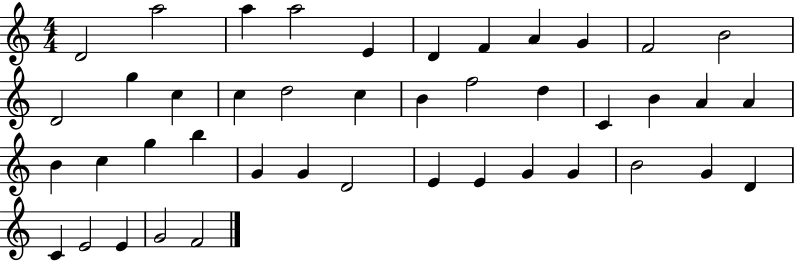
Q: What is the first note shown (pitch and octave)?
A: D4